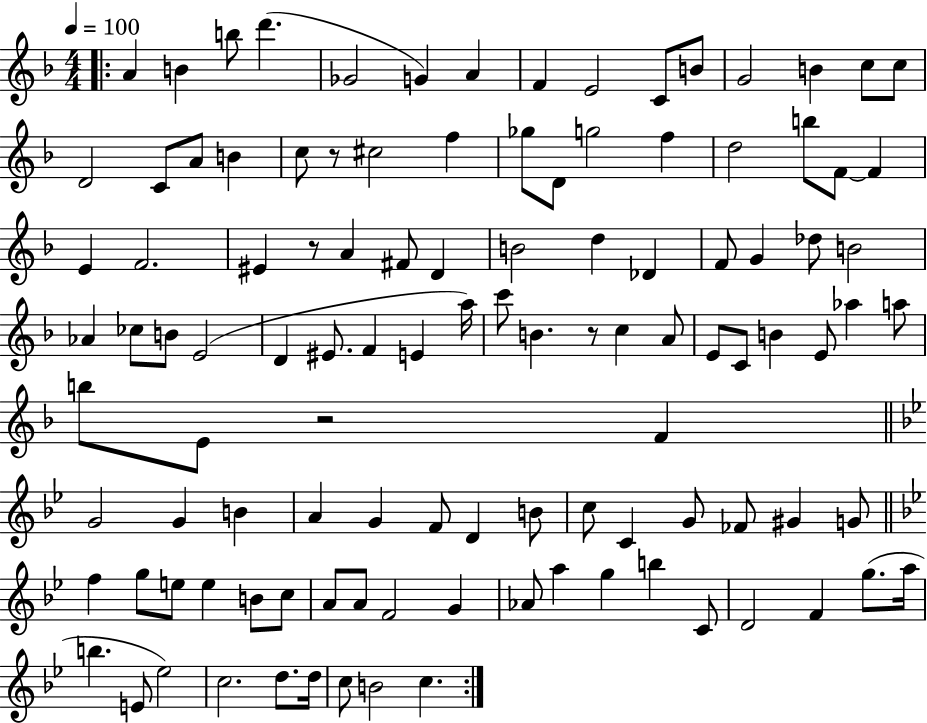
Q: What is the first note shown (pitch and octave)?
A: A4